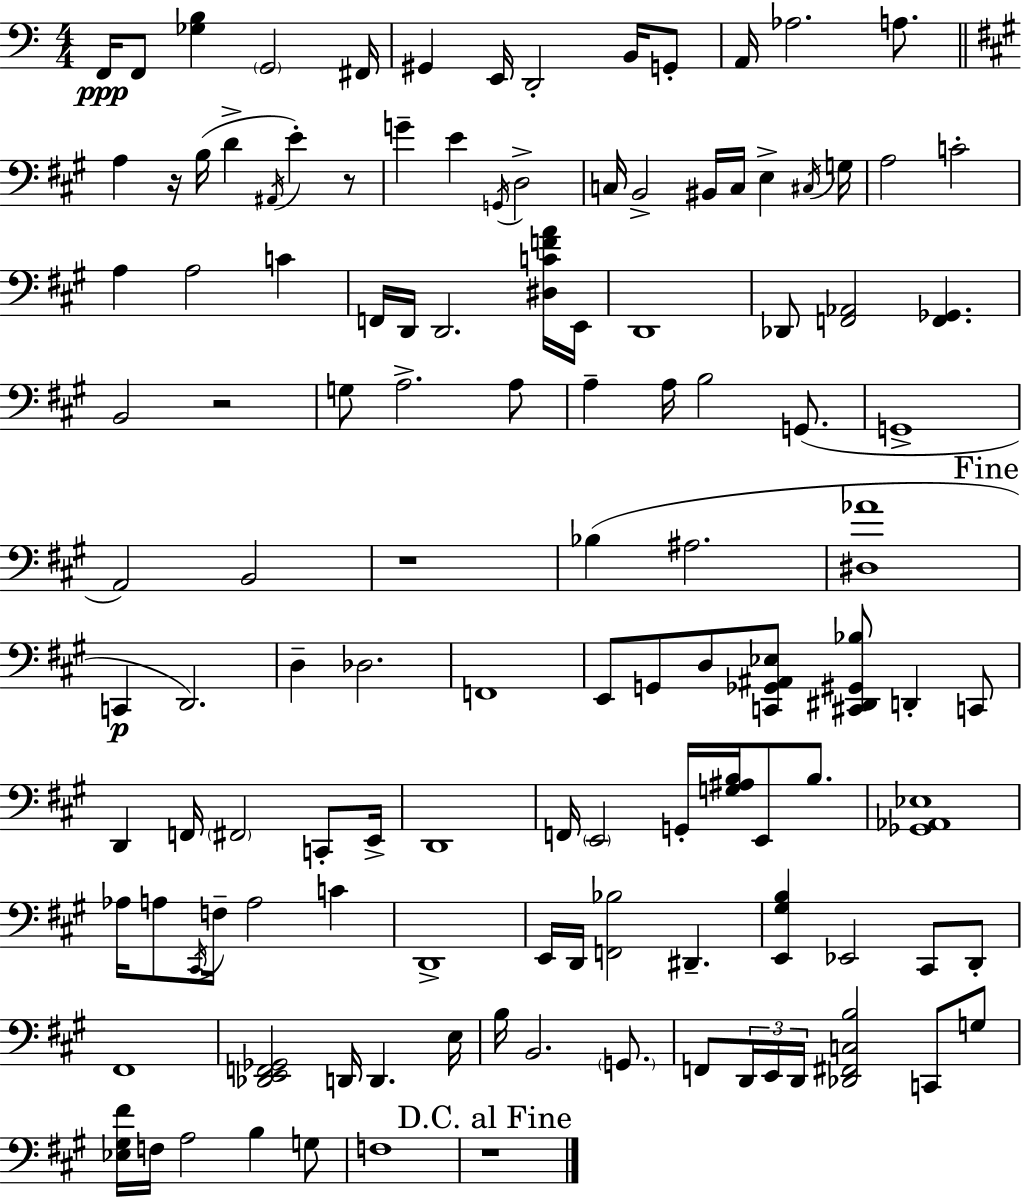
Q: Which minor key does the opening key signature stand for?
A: A minor